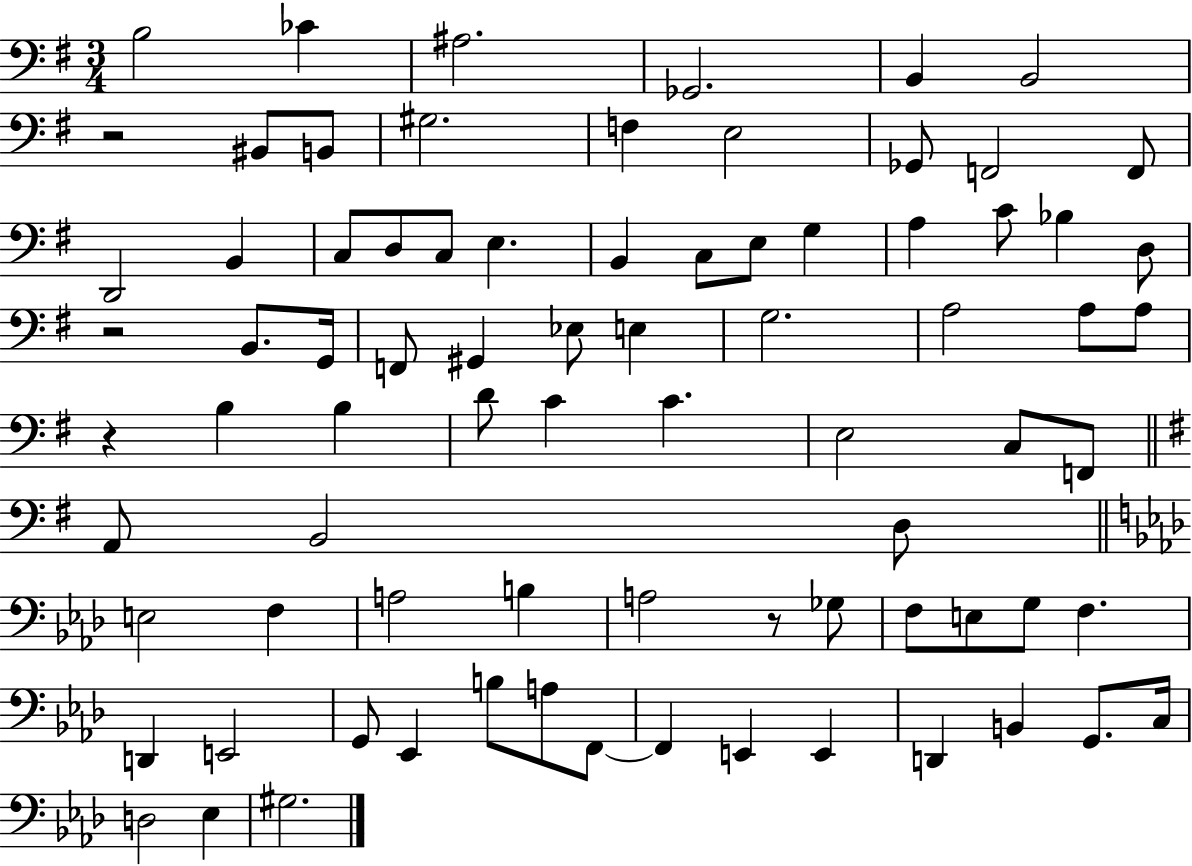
{
  \clef bass
  \numericTimeSignature
  \time 3/4
  \key g \major
  b2 ces'4 | ais2. | ges,2. | b,4 b,2 | \break r2 bis,8 b,8 | gis2. | f4 e2 | ges,8 f,2 f,8 | \break d,2 b,4 | c8 d8 c8 e4. | b,4 c8 e8 g4 | a4 c'8 bes4 d8 | \break r2 b,8. g,16 | f,8 gis,4 ees8 e4 | g2. | a2 a8 a8 | \break r4 b4 b4 | d'8 c'4 c'4. | e2 c8 f,8 | \bar "||" \break \key g \major a,8 b,2 d8 | \bar "||" \break \key f \minor e2 f4 | a2 b4 | a2 r8 ges8 | f8 e8 g8 f4. | \break d,4 e,2 | g,8 ees,4 b8 a8 f,8~ | f,4 e,4 e,4 | d,4 b,4 g,8. c16 | \break d2 ees4 | gis2. | \bar "|."
}